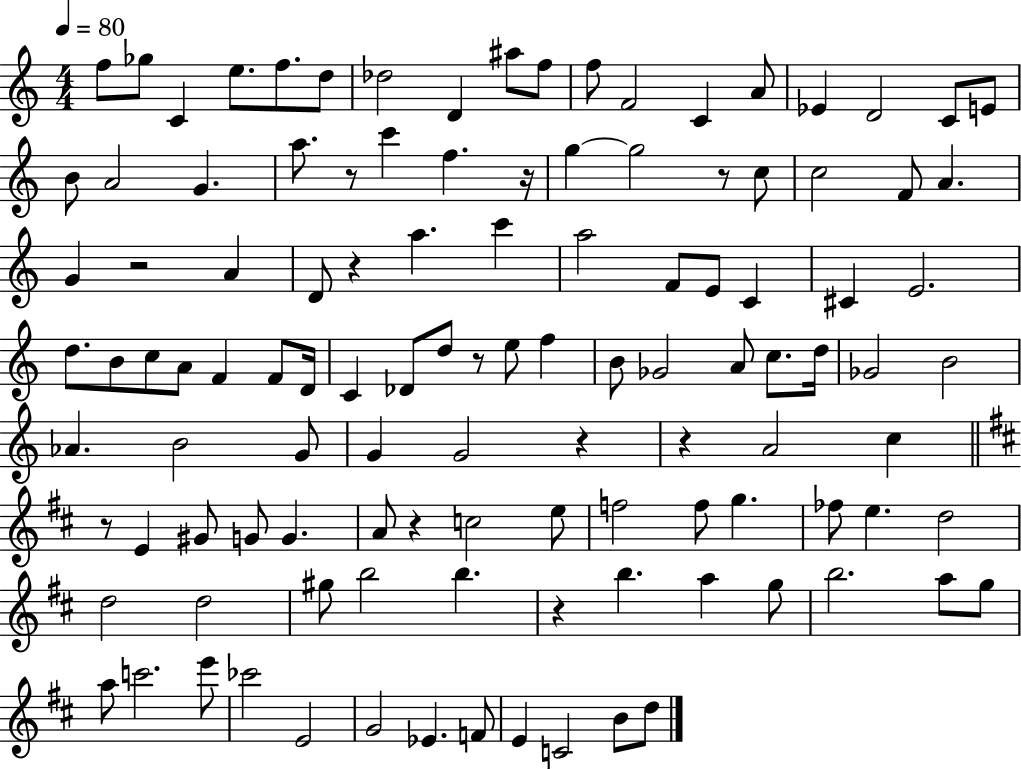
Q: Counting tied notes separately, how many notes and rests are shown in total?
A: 114